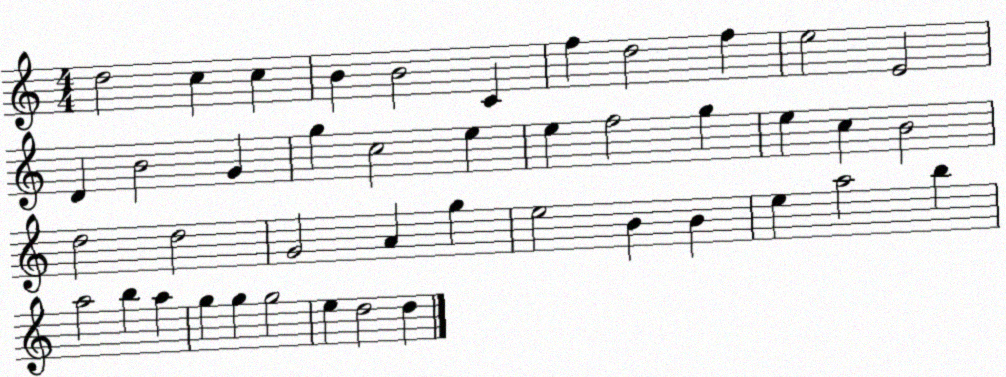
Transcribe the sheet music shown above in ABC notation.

X:1
T:
M:4/4
L:1/8
K:C
d4 c2 c2 | B2 B4 C2 | f2 d4 f2 | e4 E4 |
D2 B4 G2 | g2 c4 e2 | e2 f4 g2 | e2 c2 B4 |
d4 d4 | G4 A2 g2 | e4 B2 B2 | e2 a4 b2 |
a4 b2 a2 | g2 g2 g4 | e2 d4 d2 |]